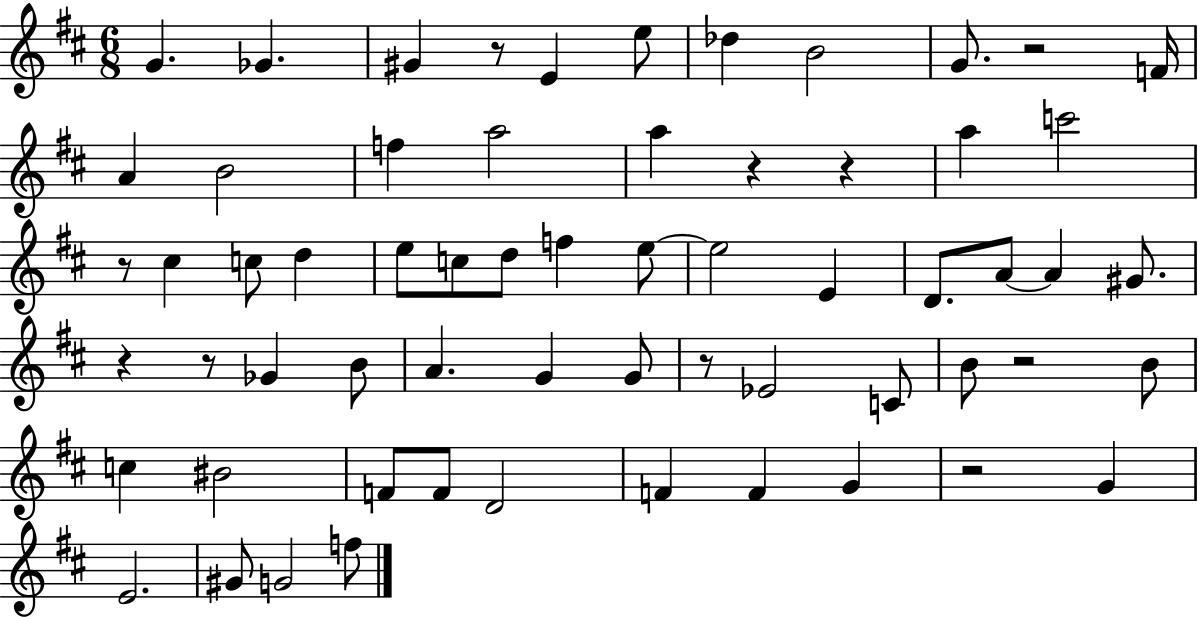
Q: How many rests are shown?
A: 10